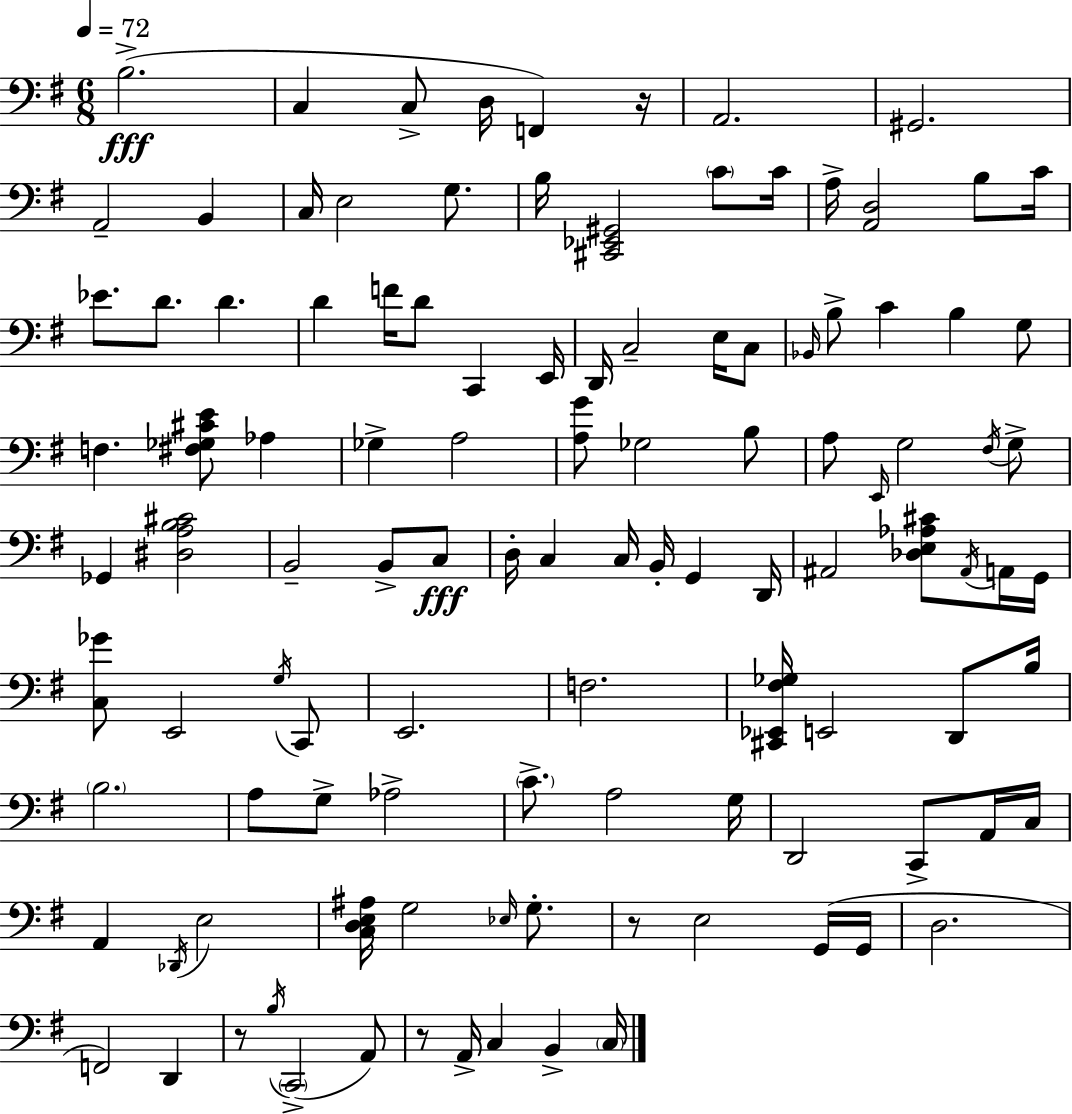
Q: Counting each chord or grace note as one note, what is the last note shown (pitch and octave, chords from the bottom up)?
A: C3